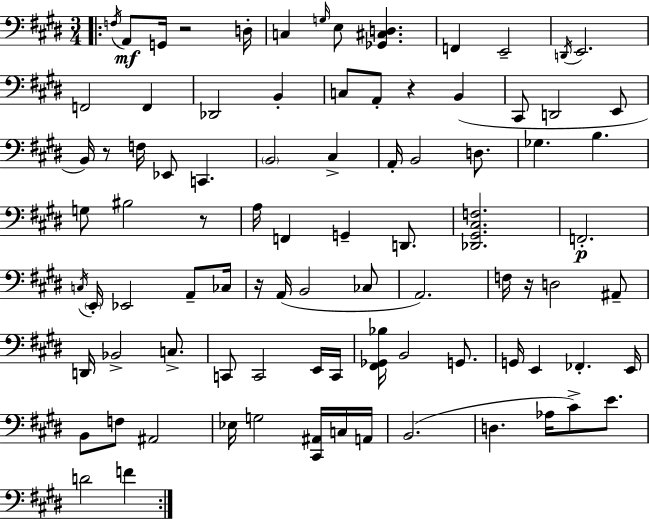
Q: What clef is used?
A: bass